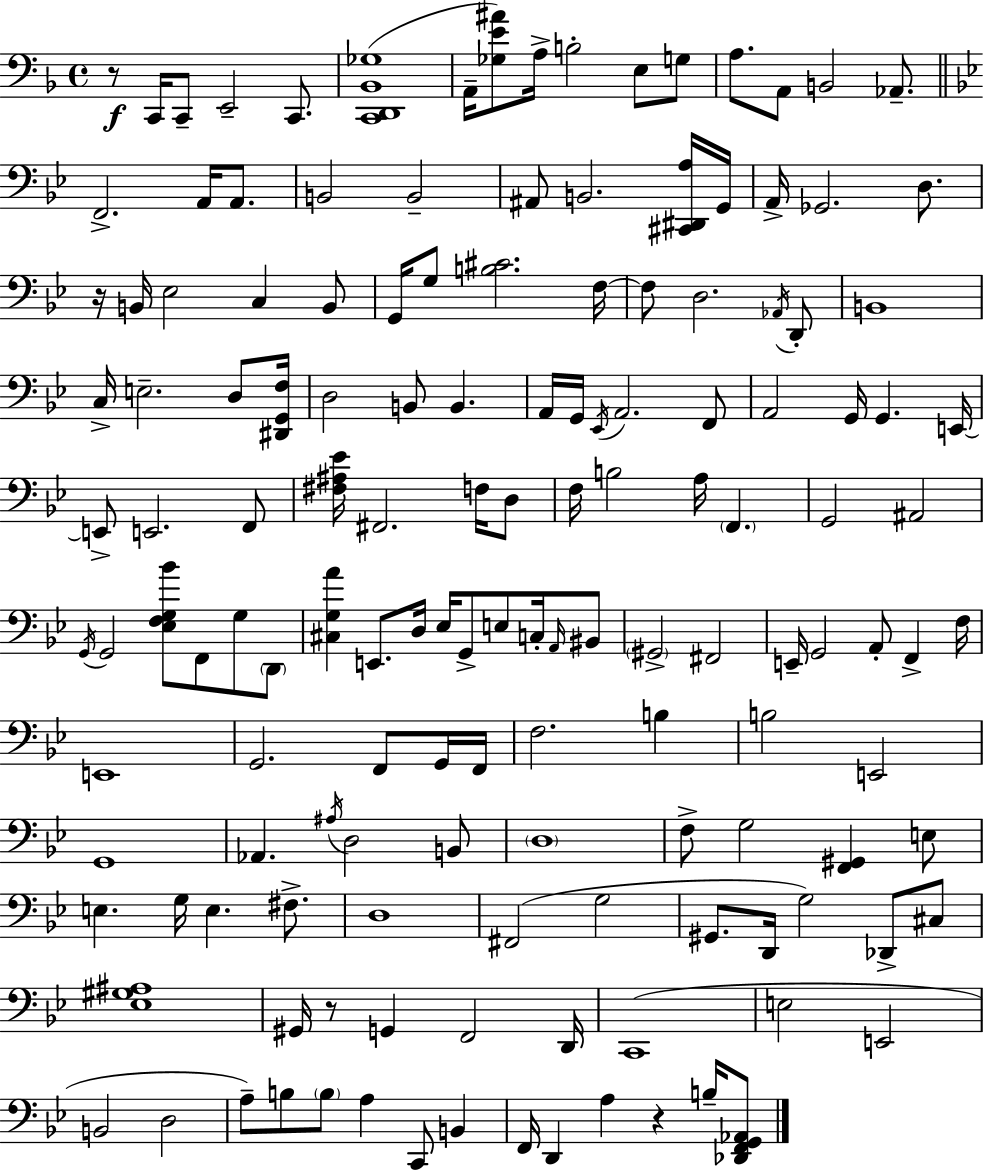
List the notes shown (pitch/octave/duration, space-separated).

R/e C2/s C2/e E2/h C2/e. [C2,D2,Bb2,Gb3]/w A2/s [Gb3,E4,A#4]/e A3/s B3/h E3/e G3/e A3/e. A2/e B2/h Ab2/e. F2/h. A2/s A2/e. B2/h B2/h A#2/e B2/h. [C#2,D#2,A3]/s G2/s A2/s Gb2/h. D3/e. R/s B2/s Eb3/h C3/q B2/e G2/s G3/e [B3,C#4]/h. F3/s F3/e D3/h. {Ab2/s} D2/e B2/w C3/s E3/h. D3/e [D#2,G2,F3]/s D3/h B2/e B2/q. A2/s G2/s {Eb2/s} A2/h. F2/e A2/h G2/s G2/q. E2/s E2/e E2/h. F2/e [F#3,A#3,Eb4]/s F#2/h. F3/s D3/e F3/s B3/h A3/s F2/q. G2/h A#2/h {G2/s} G2/h [Eb3,F3,G3,Bb4]/e F2/e G3/e D2/e [C#3,G3,A4]/q E2/e. D3/s Eb3/s G2/e E3/e C3/s {A2/s} B#2/e G#2/h F#2/h E2/s G2/h A2/e F2/q F3/s E2/w G2/h. F2/e G2/s F2/s F3/h. B3/q B3/h E2/h G2/w Ab2/q. {A#3/s} D3/h B2/e D3/w F3/e G3/h [F2,G#2]/q E3/e E3/q. G3/s E3/q. F#3/e. D3/w F#2/h G3/h G#2/e. D2/s G3/h Db2/e C#3/e [Eb3,G#3,A#3]/w G#2/s R/e G2/q F2/h D2/s C2/w E3/h E2/h B2/h D3/h A3/e B3/e B3/e A3/q C2/e B2/q F2/s D2/q A3/q R/q B3/s [Db2,F2,G2,Ab2]/e